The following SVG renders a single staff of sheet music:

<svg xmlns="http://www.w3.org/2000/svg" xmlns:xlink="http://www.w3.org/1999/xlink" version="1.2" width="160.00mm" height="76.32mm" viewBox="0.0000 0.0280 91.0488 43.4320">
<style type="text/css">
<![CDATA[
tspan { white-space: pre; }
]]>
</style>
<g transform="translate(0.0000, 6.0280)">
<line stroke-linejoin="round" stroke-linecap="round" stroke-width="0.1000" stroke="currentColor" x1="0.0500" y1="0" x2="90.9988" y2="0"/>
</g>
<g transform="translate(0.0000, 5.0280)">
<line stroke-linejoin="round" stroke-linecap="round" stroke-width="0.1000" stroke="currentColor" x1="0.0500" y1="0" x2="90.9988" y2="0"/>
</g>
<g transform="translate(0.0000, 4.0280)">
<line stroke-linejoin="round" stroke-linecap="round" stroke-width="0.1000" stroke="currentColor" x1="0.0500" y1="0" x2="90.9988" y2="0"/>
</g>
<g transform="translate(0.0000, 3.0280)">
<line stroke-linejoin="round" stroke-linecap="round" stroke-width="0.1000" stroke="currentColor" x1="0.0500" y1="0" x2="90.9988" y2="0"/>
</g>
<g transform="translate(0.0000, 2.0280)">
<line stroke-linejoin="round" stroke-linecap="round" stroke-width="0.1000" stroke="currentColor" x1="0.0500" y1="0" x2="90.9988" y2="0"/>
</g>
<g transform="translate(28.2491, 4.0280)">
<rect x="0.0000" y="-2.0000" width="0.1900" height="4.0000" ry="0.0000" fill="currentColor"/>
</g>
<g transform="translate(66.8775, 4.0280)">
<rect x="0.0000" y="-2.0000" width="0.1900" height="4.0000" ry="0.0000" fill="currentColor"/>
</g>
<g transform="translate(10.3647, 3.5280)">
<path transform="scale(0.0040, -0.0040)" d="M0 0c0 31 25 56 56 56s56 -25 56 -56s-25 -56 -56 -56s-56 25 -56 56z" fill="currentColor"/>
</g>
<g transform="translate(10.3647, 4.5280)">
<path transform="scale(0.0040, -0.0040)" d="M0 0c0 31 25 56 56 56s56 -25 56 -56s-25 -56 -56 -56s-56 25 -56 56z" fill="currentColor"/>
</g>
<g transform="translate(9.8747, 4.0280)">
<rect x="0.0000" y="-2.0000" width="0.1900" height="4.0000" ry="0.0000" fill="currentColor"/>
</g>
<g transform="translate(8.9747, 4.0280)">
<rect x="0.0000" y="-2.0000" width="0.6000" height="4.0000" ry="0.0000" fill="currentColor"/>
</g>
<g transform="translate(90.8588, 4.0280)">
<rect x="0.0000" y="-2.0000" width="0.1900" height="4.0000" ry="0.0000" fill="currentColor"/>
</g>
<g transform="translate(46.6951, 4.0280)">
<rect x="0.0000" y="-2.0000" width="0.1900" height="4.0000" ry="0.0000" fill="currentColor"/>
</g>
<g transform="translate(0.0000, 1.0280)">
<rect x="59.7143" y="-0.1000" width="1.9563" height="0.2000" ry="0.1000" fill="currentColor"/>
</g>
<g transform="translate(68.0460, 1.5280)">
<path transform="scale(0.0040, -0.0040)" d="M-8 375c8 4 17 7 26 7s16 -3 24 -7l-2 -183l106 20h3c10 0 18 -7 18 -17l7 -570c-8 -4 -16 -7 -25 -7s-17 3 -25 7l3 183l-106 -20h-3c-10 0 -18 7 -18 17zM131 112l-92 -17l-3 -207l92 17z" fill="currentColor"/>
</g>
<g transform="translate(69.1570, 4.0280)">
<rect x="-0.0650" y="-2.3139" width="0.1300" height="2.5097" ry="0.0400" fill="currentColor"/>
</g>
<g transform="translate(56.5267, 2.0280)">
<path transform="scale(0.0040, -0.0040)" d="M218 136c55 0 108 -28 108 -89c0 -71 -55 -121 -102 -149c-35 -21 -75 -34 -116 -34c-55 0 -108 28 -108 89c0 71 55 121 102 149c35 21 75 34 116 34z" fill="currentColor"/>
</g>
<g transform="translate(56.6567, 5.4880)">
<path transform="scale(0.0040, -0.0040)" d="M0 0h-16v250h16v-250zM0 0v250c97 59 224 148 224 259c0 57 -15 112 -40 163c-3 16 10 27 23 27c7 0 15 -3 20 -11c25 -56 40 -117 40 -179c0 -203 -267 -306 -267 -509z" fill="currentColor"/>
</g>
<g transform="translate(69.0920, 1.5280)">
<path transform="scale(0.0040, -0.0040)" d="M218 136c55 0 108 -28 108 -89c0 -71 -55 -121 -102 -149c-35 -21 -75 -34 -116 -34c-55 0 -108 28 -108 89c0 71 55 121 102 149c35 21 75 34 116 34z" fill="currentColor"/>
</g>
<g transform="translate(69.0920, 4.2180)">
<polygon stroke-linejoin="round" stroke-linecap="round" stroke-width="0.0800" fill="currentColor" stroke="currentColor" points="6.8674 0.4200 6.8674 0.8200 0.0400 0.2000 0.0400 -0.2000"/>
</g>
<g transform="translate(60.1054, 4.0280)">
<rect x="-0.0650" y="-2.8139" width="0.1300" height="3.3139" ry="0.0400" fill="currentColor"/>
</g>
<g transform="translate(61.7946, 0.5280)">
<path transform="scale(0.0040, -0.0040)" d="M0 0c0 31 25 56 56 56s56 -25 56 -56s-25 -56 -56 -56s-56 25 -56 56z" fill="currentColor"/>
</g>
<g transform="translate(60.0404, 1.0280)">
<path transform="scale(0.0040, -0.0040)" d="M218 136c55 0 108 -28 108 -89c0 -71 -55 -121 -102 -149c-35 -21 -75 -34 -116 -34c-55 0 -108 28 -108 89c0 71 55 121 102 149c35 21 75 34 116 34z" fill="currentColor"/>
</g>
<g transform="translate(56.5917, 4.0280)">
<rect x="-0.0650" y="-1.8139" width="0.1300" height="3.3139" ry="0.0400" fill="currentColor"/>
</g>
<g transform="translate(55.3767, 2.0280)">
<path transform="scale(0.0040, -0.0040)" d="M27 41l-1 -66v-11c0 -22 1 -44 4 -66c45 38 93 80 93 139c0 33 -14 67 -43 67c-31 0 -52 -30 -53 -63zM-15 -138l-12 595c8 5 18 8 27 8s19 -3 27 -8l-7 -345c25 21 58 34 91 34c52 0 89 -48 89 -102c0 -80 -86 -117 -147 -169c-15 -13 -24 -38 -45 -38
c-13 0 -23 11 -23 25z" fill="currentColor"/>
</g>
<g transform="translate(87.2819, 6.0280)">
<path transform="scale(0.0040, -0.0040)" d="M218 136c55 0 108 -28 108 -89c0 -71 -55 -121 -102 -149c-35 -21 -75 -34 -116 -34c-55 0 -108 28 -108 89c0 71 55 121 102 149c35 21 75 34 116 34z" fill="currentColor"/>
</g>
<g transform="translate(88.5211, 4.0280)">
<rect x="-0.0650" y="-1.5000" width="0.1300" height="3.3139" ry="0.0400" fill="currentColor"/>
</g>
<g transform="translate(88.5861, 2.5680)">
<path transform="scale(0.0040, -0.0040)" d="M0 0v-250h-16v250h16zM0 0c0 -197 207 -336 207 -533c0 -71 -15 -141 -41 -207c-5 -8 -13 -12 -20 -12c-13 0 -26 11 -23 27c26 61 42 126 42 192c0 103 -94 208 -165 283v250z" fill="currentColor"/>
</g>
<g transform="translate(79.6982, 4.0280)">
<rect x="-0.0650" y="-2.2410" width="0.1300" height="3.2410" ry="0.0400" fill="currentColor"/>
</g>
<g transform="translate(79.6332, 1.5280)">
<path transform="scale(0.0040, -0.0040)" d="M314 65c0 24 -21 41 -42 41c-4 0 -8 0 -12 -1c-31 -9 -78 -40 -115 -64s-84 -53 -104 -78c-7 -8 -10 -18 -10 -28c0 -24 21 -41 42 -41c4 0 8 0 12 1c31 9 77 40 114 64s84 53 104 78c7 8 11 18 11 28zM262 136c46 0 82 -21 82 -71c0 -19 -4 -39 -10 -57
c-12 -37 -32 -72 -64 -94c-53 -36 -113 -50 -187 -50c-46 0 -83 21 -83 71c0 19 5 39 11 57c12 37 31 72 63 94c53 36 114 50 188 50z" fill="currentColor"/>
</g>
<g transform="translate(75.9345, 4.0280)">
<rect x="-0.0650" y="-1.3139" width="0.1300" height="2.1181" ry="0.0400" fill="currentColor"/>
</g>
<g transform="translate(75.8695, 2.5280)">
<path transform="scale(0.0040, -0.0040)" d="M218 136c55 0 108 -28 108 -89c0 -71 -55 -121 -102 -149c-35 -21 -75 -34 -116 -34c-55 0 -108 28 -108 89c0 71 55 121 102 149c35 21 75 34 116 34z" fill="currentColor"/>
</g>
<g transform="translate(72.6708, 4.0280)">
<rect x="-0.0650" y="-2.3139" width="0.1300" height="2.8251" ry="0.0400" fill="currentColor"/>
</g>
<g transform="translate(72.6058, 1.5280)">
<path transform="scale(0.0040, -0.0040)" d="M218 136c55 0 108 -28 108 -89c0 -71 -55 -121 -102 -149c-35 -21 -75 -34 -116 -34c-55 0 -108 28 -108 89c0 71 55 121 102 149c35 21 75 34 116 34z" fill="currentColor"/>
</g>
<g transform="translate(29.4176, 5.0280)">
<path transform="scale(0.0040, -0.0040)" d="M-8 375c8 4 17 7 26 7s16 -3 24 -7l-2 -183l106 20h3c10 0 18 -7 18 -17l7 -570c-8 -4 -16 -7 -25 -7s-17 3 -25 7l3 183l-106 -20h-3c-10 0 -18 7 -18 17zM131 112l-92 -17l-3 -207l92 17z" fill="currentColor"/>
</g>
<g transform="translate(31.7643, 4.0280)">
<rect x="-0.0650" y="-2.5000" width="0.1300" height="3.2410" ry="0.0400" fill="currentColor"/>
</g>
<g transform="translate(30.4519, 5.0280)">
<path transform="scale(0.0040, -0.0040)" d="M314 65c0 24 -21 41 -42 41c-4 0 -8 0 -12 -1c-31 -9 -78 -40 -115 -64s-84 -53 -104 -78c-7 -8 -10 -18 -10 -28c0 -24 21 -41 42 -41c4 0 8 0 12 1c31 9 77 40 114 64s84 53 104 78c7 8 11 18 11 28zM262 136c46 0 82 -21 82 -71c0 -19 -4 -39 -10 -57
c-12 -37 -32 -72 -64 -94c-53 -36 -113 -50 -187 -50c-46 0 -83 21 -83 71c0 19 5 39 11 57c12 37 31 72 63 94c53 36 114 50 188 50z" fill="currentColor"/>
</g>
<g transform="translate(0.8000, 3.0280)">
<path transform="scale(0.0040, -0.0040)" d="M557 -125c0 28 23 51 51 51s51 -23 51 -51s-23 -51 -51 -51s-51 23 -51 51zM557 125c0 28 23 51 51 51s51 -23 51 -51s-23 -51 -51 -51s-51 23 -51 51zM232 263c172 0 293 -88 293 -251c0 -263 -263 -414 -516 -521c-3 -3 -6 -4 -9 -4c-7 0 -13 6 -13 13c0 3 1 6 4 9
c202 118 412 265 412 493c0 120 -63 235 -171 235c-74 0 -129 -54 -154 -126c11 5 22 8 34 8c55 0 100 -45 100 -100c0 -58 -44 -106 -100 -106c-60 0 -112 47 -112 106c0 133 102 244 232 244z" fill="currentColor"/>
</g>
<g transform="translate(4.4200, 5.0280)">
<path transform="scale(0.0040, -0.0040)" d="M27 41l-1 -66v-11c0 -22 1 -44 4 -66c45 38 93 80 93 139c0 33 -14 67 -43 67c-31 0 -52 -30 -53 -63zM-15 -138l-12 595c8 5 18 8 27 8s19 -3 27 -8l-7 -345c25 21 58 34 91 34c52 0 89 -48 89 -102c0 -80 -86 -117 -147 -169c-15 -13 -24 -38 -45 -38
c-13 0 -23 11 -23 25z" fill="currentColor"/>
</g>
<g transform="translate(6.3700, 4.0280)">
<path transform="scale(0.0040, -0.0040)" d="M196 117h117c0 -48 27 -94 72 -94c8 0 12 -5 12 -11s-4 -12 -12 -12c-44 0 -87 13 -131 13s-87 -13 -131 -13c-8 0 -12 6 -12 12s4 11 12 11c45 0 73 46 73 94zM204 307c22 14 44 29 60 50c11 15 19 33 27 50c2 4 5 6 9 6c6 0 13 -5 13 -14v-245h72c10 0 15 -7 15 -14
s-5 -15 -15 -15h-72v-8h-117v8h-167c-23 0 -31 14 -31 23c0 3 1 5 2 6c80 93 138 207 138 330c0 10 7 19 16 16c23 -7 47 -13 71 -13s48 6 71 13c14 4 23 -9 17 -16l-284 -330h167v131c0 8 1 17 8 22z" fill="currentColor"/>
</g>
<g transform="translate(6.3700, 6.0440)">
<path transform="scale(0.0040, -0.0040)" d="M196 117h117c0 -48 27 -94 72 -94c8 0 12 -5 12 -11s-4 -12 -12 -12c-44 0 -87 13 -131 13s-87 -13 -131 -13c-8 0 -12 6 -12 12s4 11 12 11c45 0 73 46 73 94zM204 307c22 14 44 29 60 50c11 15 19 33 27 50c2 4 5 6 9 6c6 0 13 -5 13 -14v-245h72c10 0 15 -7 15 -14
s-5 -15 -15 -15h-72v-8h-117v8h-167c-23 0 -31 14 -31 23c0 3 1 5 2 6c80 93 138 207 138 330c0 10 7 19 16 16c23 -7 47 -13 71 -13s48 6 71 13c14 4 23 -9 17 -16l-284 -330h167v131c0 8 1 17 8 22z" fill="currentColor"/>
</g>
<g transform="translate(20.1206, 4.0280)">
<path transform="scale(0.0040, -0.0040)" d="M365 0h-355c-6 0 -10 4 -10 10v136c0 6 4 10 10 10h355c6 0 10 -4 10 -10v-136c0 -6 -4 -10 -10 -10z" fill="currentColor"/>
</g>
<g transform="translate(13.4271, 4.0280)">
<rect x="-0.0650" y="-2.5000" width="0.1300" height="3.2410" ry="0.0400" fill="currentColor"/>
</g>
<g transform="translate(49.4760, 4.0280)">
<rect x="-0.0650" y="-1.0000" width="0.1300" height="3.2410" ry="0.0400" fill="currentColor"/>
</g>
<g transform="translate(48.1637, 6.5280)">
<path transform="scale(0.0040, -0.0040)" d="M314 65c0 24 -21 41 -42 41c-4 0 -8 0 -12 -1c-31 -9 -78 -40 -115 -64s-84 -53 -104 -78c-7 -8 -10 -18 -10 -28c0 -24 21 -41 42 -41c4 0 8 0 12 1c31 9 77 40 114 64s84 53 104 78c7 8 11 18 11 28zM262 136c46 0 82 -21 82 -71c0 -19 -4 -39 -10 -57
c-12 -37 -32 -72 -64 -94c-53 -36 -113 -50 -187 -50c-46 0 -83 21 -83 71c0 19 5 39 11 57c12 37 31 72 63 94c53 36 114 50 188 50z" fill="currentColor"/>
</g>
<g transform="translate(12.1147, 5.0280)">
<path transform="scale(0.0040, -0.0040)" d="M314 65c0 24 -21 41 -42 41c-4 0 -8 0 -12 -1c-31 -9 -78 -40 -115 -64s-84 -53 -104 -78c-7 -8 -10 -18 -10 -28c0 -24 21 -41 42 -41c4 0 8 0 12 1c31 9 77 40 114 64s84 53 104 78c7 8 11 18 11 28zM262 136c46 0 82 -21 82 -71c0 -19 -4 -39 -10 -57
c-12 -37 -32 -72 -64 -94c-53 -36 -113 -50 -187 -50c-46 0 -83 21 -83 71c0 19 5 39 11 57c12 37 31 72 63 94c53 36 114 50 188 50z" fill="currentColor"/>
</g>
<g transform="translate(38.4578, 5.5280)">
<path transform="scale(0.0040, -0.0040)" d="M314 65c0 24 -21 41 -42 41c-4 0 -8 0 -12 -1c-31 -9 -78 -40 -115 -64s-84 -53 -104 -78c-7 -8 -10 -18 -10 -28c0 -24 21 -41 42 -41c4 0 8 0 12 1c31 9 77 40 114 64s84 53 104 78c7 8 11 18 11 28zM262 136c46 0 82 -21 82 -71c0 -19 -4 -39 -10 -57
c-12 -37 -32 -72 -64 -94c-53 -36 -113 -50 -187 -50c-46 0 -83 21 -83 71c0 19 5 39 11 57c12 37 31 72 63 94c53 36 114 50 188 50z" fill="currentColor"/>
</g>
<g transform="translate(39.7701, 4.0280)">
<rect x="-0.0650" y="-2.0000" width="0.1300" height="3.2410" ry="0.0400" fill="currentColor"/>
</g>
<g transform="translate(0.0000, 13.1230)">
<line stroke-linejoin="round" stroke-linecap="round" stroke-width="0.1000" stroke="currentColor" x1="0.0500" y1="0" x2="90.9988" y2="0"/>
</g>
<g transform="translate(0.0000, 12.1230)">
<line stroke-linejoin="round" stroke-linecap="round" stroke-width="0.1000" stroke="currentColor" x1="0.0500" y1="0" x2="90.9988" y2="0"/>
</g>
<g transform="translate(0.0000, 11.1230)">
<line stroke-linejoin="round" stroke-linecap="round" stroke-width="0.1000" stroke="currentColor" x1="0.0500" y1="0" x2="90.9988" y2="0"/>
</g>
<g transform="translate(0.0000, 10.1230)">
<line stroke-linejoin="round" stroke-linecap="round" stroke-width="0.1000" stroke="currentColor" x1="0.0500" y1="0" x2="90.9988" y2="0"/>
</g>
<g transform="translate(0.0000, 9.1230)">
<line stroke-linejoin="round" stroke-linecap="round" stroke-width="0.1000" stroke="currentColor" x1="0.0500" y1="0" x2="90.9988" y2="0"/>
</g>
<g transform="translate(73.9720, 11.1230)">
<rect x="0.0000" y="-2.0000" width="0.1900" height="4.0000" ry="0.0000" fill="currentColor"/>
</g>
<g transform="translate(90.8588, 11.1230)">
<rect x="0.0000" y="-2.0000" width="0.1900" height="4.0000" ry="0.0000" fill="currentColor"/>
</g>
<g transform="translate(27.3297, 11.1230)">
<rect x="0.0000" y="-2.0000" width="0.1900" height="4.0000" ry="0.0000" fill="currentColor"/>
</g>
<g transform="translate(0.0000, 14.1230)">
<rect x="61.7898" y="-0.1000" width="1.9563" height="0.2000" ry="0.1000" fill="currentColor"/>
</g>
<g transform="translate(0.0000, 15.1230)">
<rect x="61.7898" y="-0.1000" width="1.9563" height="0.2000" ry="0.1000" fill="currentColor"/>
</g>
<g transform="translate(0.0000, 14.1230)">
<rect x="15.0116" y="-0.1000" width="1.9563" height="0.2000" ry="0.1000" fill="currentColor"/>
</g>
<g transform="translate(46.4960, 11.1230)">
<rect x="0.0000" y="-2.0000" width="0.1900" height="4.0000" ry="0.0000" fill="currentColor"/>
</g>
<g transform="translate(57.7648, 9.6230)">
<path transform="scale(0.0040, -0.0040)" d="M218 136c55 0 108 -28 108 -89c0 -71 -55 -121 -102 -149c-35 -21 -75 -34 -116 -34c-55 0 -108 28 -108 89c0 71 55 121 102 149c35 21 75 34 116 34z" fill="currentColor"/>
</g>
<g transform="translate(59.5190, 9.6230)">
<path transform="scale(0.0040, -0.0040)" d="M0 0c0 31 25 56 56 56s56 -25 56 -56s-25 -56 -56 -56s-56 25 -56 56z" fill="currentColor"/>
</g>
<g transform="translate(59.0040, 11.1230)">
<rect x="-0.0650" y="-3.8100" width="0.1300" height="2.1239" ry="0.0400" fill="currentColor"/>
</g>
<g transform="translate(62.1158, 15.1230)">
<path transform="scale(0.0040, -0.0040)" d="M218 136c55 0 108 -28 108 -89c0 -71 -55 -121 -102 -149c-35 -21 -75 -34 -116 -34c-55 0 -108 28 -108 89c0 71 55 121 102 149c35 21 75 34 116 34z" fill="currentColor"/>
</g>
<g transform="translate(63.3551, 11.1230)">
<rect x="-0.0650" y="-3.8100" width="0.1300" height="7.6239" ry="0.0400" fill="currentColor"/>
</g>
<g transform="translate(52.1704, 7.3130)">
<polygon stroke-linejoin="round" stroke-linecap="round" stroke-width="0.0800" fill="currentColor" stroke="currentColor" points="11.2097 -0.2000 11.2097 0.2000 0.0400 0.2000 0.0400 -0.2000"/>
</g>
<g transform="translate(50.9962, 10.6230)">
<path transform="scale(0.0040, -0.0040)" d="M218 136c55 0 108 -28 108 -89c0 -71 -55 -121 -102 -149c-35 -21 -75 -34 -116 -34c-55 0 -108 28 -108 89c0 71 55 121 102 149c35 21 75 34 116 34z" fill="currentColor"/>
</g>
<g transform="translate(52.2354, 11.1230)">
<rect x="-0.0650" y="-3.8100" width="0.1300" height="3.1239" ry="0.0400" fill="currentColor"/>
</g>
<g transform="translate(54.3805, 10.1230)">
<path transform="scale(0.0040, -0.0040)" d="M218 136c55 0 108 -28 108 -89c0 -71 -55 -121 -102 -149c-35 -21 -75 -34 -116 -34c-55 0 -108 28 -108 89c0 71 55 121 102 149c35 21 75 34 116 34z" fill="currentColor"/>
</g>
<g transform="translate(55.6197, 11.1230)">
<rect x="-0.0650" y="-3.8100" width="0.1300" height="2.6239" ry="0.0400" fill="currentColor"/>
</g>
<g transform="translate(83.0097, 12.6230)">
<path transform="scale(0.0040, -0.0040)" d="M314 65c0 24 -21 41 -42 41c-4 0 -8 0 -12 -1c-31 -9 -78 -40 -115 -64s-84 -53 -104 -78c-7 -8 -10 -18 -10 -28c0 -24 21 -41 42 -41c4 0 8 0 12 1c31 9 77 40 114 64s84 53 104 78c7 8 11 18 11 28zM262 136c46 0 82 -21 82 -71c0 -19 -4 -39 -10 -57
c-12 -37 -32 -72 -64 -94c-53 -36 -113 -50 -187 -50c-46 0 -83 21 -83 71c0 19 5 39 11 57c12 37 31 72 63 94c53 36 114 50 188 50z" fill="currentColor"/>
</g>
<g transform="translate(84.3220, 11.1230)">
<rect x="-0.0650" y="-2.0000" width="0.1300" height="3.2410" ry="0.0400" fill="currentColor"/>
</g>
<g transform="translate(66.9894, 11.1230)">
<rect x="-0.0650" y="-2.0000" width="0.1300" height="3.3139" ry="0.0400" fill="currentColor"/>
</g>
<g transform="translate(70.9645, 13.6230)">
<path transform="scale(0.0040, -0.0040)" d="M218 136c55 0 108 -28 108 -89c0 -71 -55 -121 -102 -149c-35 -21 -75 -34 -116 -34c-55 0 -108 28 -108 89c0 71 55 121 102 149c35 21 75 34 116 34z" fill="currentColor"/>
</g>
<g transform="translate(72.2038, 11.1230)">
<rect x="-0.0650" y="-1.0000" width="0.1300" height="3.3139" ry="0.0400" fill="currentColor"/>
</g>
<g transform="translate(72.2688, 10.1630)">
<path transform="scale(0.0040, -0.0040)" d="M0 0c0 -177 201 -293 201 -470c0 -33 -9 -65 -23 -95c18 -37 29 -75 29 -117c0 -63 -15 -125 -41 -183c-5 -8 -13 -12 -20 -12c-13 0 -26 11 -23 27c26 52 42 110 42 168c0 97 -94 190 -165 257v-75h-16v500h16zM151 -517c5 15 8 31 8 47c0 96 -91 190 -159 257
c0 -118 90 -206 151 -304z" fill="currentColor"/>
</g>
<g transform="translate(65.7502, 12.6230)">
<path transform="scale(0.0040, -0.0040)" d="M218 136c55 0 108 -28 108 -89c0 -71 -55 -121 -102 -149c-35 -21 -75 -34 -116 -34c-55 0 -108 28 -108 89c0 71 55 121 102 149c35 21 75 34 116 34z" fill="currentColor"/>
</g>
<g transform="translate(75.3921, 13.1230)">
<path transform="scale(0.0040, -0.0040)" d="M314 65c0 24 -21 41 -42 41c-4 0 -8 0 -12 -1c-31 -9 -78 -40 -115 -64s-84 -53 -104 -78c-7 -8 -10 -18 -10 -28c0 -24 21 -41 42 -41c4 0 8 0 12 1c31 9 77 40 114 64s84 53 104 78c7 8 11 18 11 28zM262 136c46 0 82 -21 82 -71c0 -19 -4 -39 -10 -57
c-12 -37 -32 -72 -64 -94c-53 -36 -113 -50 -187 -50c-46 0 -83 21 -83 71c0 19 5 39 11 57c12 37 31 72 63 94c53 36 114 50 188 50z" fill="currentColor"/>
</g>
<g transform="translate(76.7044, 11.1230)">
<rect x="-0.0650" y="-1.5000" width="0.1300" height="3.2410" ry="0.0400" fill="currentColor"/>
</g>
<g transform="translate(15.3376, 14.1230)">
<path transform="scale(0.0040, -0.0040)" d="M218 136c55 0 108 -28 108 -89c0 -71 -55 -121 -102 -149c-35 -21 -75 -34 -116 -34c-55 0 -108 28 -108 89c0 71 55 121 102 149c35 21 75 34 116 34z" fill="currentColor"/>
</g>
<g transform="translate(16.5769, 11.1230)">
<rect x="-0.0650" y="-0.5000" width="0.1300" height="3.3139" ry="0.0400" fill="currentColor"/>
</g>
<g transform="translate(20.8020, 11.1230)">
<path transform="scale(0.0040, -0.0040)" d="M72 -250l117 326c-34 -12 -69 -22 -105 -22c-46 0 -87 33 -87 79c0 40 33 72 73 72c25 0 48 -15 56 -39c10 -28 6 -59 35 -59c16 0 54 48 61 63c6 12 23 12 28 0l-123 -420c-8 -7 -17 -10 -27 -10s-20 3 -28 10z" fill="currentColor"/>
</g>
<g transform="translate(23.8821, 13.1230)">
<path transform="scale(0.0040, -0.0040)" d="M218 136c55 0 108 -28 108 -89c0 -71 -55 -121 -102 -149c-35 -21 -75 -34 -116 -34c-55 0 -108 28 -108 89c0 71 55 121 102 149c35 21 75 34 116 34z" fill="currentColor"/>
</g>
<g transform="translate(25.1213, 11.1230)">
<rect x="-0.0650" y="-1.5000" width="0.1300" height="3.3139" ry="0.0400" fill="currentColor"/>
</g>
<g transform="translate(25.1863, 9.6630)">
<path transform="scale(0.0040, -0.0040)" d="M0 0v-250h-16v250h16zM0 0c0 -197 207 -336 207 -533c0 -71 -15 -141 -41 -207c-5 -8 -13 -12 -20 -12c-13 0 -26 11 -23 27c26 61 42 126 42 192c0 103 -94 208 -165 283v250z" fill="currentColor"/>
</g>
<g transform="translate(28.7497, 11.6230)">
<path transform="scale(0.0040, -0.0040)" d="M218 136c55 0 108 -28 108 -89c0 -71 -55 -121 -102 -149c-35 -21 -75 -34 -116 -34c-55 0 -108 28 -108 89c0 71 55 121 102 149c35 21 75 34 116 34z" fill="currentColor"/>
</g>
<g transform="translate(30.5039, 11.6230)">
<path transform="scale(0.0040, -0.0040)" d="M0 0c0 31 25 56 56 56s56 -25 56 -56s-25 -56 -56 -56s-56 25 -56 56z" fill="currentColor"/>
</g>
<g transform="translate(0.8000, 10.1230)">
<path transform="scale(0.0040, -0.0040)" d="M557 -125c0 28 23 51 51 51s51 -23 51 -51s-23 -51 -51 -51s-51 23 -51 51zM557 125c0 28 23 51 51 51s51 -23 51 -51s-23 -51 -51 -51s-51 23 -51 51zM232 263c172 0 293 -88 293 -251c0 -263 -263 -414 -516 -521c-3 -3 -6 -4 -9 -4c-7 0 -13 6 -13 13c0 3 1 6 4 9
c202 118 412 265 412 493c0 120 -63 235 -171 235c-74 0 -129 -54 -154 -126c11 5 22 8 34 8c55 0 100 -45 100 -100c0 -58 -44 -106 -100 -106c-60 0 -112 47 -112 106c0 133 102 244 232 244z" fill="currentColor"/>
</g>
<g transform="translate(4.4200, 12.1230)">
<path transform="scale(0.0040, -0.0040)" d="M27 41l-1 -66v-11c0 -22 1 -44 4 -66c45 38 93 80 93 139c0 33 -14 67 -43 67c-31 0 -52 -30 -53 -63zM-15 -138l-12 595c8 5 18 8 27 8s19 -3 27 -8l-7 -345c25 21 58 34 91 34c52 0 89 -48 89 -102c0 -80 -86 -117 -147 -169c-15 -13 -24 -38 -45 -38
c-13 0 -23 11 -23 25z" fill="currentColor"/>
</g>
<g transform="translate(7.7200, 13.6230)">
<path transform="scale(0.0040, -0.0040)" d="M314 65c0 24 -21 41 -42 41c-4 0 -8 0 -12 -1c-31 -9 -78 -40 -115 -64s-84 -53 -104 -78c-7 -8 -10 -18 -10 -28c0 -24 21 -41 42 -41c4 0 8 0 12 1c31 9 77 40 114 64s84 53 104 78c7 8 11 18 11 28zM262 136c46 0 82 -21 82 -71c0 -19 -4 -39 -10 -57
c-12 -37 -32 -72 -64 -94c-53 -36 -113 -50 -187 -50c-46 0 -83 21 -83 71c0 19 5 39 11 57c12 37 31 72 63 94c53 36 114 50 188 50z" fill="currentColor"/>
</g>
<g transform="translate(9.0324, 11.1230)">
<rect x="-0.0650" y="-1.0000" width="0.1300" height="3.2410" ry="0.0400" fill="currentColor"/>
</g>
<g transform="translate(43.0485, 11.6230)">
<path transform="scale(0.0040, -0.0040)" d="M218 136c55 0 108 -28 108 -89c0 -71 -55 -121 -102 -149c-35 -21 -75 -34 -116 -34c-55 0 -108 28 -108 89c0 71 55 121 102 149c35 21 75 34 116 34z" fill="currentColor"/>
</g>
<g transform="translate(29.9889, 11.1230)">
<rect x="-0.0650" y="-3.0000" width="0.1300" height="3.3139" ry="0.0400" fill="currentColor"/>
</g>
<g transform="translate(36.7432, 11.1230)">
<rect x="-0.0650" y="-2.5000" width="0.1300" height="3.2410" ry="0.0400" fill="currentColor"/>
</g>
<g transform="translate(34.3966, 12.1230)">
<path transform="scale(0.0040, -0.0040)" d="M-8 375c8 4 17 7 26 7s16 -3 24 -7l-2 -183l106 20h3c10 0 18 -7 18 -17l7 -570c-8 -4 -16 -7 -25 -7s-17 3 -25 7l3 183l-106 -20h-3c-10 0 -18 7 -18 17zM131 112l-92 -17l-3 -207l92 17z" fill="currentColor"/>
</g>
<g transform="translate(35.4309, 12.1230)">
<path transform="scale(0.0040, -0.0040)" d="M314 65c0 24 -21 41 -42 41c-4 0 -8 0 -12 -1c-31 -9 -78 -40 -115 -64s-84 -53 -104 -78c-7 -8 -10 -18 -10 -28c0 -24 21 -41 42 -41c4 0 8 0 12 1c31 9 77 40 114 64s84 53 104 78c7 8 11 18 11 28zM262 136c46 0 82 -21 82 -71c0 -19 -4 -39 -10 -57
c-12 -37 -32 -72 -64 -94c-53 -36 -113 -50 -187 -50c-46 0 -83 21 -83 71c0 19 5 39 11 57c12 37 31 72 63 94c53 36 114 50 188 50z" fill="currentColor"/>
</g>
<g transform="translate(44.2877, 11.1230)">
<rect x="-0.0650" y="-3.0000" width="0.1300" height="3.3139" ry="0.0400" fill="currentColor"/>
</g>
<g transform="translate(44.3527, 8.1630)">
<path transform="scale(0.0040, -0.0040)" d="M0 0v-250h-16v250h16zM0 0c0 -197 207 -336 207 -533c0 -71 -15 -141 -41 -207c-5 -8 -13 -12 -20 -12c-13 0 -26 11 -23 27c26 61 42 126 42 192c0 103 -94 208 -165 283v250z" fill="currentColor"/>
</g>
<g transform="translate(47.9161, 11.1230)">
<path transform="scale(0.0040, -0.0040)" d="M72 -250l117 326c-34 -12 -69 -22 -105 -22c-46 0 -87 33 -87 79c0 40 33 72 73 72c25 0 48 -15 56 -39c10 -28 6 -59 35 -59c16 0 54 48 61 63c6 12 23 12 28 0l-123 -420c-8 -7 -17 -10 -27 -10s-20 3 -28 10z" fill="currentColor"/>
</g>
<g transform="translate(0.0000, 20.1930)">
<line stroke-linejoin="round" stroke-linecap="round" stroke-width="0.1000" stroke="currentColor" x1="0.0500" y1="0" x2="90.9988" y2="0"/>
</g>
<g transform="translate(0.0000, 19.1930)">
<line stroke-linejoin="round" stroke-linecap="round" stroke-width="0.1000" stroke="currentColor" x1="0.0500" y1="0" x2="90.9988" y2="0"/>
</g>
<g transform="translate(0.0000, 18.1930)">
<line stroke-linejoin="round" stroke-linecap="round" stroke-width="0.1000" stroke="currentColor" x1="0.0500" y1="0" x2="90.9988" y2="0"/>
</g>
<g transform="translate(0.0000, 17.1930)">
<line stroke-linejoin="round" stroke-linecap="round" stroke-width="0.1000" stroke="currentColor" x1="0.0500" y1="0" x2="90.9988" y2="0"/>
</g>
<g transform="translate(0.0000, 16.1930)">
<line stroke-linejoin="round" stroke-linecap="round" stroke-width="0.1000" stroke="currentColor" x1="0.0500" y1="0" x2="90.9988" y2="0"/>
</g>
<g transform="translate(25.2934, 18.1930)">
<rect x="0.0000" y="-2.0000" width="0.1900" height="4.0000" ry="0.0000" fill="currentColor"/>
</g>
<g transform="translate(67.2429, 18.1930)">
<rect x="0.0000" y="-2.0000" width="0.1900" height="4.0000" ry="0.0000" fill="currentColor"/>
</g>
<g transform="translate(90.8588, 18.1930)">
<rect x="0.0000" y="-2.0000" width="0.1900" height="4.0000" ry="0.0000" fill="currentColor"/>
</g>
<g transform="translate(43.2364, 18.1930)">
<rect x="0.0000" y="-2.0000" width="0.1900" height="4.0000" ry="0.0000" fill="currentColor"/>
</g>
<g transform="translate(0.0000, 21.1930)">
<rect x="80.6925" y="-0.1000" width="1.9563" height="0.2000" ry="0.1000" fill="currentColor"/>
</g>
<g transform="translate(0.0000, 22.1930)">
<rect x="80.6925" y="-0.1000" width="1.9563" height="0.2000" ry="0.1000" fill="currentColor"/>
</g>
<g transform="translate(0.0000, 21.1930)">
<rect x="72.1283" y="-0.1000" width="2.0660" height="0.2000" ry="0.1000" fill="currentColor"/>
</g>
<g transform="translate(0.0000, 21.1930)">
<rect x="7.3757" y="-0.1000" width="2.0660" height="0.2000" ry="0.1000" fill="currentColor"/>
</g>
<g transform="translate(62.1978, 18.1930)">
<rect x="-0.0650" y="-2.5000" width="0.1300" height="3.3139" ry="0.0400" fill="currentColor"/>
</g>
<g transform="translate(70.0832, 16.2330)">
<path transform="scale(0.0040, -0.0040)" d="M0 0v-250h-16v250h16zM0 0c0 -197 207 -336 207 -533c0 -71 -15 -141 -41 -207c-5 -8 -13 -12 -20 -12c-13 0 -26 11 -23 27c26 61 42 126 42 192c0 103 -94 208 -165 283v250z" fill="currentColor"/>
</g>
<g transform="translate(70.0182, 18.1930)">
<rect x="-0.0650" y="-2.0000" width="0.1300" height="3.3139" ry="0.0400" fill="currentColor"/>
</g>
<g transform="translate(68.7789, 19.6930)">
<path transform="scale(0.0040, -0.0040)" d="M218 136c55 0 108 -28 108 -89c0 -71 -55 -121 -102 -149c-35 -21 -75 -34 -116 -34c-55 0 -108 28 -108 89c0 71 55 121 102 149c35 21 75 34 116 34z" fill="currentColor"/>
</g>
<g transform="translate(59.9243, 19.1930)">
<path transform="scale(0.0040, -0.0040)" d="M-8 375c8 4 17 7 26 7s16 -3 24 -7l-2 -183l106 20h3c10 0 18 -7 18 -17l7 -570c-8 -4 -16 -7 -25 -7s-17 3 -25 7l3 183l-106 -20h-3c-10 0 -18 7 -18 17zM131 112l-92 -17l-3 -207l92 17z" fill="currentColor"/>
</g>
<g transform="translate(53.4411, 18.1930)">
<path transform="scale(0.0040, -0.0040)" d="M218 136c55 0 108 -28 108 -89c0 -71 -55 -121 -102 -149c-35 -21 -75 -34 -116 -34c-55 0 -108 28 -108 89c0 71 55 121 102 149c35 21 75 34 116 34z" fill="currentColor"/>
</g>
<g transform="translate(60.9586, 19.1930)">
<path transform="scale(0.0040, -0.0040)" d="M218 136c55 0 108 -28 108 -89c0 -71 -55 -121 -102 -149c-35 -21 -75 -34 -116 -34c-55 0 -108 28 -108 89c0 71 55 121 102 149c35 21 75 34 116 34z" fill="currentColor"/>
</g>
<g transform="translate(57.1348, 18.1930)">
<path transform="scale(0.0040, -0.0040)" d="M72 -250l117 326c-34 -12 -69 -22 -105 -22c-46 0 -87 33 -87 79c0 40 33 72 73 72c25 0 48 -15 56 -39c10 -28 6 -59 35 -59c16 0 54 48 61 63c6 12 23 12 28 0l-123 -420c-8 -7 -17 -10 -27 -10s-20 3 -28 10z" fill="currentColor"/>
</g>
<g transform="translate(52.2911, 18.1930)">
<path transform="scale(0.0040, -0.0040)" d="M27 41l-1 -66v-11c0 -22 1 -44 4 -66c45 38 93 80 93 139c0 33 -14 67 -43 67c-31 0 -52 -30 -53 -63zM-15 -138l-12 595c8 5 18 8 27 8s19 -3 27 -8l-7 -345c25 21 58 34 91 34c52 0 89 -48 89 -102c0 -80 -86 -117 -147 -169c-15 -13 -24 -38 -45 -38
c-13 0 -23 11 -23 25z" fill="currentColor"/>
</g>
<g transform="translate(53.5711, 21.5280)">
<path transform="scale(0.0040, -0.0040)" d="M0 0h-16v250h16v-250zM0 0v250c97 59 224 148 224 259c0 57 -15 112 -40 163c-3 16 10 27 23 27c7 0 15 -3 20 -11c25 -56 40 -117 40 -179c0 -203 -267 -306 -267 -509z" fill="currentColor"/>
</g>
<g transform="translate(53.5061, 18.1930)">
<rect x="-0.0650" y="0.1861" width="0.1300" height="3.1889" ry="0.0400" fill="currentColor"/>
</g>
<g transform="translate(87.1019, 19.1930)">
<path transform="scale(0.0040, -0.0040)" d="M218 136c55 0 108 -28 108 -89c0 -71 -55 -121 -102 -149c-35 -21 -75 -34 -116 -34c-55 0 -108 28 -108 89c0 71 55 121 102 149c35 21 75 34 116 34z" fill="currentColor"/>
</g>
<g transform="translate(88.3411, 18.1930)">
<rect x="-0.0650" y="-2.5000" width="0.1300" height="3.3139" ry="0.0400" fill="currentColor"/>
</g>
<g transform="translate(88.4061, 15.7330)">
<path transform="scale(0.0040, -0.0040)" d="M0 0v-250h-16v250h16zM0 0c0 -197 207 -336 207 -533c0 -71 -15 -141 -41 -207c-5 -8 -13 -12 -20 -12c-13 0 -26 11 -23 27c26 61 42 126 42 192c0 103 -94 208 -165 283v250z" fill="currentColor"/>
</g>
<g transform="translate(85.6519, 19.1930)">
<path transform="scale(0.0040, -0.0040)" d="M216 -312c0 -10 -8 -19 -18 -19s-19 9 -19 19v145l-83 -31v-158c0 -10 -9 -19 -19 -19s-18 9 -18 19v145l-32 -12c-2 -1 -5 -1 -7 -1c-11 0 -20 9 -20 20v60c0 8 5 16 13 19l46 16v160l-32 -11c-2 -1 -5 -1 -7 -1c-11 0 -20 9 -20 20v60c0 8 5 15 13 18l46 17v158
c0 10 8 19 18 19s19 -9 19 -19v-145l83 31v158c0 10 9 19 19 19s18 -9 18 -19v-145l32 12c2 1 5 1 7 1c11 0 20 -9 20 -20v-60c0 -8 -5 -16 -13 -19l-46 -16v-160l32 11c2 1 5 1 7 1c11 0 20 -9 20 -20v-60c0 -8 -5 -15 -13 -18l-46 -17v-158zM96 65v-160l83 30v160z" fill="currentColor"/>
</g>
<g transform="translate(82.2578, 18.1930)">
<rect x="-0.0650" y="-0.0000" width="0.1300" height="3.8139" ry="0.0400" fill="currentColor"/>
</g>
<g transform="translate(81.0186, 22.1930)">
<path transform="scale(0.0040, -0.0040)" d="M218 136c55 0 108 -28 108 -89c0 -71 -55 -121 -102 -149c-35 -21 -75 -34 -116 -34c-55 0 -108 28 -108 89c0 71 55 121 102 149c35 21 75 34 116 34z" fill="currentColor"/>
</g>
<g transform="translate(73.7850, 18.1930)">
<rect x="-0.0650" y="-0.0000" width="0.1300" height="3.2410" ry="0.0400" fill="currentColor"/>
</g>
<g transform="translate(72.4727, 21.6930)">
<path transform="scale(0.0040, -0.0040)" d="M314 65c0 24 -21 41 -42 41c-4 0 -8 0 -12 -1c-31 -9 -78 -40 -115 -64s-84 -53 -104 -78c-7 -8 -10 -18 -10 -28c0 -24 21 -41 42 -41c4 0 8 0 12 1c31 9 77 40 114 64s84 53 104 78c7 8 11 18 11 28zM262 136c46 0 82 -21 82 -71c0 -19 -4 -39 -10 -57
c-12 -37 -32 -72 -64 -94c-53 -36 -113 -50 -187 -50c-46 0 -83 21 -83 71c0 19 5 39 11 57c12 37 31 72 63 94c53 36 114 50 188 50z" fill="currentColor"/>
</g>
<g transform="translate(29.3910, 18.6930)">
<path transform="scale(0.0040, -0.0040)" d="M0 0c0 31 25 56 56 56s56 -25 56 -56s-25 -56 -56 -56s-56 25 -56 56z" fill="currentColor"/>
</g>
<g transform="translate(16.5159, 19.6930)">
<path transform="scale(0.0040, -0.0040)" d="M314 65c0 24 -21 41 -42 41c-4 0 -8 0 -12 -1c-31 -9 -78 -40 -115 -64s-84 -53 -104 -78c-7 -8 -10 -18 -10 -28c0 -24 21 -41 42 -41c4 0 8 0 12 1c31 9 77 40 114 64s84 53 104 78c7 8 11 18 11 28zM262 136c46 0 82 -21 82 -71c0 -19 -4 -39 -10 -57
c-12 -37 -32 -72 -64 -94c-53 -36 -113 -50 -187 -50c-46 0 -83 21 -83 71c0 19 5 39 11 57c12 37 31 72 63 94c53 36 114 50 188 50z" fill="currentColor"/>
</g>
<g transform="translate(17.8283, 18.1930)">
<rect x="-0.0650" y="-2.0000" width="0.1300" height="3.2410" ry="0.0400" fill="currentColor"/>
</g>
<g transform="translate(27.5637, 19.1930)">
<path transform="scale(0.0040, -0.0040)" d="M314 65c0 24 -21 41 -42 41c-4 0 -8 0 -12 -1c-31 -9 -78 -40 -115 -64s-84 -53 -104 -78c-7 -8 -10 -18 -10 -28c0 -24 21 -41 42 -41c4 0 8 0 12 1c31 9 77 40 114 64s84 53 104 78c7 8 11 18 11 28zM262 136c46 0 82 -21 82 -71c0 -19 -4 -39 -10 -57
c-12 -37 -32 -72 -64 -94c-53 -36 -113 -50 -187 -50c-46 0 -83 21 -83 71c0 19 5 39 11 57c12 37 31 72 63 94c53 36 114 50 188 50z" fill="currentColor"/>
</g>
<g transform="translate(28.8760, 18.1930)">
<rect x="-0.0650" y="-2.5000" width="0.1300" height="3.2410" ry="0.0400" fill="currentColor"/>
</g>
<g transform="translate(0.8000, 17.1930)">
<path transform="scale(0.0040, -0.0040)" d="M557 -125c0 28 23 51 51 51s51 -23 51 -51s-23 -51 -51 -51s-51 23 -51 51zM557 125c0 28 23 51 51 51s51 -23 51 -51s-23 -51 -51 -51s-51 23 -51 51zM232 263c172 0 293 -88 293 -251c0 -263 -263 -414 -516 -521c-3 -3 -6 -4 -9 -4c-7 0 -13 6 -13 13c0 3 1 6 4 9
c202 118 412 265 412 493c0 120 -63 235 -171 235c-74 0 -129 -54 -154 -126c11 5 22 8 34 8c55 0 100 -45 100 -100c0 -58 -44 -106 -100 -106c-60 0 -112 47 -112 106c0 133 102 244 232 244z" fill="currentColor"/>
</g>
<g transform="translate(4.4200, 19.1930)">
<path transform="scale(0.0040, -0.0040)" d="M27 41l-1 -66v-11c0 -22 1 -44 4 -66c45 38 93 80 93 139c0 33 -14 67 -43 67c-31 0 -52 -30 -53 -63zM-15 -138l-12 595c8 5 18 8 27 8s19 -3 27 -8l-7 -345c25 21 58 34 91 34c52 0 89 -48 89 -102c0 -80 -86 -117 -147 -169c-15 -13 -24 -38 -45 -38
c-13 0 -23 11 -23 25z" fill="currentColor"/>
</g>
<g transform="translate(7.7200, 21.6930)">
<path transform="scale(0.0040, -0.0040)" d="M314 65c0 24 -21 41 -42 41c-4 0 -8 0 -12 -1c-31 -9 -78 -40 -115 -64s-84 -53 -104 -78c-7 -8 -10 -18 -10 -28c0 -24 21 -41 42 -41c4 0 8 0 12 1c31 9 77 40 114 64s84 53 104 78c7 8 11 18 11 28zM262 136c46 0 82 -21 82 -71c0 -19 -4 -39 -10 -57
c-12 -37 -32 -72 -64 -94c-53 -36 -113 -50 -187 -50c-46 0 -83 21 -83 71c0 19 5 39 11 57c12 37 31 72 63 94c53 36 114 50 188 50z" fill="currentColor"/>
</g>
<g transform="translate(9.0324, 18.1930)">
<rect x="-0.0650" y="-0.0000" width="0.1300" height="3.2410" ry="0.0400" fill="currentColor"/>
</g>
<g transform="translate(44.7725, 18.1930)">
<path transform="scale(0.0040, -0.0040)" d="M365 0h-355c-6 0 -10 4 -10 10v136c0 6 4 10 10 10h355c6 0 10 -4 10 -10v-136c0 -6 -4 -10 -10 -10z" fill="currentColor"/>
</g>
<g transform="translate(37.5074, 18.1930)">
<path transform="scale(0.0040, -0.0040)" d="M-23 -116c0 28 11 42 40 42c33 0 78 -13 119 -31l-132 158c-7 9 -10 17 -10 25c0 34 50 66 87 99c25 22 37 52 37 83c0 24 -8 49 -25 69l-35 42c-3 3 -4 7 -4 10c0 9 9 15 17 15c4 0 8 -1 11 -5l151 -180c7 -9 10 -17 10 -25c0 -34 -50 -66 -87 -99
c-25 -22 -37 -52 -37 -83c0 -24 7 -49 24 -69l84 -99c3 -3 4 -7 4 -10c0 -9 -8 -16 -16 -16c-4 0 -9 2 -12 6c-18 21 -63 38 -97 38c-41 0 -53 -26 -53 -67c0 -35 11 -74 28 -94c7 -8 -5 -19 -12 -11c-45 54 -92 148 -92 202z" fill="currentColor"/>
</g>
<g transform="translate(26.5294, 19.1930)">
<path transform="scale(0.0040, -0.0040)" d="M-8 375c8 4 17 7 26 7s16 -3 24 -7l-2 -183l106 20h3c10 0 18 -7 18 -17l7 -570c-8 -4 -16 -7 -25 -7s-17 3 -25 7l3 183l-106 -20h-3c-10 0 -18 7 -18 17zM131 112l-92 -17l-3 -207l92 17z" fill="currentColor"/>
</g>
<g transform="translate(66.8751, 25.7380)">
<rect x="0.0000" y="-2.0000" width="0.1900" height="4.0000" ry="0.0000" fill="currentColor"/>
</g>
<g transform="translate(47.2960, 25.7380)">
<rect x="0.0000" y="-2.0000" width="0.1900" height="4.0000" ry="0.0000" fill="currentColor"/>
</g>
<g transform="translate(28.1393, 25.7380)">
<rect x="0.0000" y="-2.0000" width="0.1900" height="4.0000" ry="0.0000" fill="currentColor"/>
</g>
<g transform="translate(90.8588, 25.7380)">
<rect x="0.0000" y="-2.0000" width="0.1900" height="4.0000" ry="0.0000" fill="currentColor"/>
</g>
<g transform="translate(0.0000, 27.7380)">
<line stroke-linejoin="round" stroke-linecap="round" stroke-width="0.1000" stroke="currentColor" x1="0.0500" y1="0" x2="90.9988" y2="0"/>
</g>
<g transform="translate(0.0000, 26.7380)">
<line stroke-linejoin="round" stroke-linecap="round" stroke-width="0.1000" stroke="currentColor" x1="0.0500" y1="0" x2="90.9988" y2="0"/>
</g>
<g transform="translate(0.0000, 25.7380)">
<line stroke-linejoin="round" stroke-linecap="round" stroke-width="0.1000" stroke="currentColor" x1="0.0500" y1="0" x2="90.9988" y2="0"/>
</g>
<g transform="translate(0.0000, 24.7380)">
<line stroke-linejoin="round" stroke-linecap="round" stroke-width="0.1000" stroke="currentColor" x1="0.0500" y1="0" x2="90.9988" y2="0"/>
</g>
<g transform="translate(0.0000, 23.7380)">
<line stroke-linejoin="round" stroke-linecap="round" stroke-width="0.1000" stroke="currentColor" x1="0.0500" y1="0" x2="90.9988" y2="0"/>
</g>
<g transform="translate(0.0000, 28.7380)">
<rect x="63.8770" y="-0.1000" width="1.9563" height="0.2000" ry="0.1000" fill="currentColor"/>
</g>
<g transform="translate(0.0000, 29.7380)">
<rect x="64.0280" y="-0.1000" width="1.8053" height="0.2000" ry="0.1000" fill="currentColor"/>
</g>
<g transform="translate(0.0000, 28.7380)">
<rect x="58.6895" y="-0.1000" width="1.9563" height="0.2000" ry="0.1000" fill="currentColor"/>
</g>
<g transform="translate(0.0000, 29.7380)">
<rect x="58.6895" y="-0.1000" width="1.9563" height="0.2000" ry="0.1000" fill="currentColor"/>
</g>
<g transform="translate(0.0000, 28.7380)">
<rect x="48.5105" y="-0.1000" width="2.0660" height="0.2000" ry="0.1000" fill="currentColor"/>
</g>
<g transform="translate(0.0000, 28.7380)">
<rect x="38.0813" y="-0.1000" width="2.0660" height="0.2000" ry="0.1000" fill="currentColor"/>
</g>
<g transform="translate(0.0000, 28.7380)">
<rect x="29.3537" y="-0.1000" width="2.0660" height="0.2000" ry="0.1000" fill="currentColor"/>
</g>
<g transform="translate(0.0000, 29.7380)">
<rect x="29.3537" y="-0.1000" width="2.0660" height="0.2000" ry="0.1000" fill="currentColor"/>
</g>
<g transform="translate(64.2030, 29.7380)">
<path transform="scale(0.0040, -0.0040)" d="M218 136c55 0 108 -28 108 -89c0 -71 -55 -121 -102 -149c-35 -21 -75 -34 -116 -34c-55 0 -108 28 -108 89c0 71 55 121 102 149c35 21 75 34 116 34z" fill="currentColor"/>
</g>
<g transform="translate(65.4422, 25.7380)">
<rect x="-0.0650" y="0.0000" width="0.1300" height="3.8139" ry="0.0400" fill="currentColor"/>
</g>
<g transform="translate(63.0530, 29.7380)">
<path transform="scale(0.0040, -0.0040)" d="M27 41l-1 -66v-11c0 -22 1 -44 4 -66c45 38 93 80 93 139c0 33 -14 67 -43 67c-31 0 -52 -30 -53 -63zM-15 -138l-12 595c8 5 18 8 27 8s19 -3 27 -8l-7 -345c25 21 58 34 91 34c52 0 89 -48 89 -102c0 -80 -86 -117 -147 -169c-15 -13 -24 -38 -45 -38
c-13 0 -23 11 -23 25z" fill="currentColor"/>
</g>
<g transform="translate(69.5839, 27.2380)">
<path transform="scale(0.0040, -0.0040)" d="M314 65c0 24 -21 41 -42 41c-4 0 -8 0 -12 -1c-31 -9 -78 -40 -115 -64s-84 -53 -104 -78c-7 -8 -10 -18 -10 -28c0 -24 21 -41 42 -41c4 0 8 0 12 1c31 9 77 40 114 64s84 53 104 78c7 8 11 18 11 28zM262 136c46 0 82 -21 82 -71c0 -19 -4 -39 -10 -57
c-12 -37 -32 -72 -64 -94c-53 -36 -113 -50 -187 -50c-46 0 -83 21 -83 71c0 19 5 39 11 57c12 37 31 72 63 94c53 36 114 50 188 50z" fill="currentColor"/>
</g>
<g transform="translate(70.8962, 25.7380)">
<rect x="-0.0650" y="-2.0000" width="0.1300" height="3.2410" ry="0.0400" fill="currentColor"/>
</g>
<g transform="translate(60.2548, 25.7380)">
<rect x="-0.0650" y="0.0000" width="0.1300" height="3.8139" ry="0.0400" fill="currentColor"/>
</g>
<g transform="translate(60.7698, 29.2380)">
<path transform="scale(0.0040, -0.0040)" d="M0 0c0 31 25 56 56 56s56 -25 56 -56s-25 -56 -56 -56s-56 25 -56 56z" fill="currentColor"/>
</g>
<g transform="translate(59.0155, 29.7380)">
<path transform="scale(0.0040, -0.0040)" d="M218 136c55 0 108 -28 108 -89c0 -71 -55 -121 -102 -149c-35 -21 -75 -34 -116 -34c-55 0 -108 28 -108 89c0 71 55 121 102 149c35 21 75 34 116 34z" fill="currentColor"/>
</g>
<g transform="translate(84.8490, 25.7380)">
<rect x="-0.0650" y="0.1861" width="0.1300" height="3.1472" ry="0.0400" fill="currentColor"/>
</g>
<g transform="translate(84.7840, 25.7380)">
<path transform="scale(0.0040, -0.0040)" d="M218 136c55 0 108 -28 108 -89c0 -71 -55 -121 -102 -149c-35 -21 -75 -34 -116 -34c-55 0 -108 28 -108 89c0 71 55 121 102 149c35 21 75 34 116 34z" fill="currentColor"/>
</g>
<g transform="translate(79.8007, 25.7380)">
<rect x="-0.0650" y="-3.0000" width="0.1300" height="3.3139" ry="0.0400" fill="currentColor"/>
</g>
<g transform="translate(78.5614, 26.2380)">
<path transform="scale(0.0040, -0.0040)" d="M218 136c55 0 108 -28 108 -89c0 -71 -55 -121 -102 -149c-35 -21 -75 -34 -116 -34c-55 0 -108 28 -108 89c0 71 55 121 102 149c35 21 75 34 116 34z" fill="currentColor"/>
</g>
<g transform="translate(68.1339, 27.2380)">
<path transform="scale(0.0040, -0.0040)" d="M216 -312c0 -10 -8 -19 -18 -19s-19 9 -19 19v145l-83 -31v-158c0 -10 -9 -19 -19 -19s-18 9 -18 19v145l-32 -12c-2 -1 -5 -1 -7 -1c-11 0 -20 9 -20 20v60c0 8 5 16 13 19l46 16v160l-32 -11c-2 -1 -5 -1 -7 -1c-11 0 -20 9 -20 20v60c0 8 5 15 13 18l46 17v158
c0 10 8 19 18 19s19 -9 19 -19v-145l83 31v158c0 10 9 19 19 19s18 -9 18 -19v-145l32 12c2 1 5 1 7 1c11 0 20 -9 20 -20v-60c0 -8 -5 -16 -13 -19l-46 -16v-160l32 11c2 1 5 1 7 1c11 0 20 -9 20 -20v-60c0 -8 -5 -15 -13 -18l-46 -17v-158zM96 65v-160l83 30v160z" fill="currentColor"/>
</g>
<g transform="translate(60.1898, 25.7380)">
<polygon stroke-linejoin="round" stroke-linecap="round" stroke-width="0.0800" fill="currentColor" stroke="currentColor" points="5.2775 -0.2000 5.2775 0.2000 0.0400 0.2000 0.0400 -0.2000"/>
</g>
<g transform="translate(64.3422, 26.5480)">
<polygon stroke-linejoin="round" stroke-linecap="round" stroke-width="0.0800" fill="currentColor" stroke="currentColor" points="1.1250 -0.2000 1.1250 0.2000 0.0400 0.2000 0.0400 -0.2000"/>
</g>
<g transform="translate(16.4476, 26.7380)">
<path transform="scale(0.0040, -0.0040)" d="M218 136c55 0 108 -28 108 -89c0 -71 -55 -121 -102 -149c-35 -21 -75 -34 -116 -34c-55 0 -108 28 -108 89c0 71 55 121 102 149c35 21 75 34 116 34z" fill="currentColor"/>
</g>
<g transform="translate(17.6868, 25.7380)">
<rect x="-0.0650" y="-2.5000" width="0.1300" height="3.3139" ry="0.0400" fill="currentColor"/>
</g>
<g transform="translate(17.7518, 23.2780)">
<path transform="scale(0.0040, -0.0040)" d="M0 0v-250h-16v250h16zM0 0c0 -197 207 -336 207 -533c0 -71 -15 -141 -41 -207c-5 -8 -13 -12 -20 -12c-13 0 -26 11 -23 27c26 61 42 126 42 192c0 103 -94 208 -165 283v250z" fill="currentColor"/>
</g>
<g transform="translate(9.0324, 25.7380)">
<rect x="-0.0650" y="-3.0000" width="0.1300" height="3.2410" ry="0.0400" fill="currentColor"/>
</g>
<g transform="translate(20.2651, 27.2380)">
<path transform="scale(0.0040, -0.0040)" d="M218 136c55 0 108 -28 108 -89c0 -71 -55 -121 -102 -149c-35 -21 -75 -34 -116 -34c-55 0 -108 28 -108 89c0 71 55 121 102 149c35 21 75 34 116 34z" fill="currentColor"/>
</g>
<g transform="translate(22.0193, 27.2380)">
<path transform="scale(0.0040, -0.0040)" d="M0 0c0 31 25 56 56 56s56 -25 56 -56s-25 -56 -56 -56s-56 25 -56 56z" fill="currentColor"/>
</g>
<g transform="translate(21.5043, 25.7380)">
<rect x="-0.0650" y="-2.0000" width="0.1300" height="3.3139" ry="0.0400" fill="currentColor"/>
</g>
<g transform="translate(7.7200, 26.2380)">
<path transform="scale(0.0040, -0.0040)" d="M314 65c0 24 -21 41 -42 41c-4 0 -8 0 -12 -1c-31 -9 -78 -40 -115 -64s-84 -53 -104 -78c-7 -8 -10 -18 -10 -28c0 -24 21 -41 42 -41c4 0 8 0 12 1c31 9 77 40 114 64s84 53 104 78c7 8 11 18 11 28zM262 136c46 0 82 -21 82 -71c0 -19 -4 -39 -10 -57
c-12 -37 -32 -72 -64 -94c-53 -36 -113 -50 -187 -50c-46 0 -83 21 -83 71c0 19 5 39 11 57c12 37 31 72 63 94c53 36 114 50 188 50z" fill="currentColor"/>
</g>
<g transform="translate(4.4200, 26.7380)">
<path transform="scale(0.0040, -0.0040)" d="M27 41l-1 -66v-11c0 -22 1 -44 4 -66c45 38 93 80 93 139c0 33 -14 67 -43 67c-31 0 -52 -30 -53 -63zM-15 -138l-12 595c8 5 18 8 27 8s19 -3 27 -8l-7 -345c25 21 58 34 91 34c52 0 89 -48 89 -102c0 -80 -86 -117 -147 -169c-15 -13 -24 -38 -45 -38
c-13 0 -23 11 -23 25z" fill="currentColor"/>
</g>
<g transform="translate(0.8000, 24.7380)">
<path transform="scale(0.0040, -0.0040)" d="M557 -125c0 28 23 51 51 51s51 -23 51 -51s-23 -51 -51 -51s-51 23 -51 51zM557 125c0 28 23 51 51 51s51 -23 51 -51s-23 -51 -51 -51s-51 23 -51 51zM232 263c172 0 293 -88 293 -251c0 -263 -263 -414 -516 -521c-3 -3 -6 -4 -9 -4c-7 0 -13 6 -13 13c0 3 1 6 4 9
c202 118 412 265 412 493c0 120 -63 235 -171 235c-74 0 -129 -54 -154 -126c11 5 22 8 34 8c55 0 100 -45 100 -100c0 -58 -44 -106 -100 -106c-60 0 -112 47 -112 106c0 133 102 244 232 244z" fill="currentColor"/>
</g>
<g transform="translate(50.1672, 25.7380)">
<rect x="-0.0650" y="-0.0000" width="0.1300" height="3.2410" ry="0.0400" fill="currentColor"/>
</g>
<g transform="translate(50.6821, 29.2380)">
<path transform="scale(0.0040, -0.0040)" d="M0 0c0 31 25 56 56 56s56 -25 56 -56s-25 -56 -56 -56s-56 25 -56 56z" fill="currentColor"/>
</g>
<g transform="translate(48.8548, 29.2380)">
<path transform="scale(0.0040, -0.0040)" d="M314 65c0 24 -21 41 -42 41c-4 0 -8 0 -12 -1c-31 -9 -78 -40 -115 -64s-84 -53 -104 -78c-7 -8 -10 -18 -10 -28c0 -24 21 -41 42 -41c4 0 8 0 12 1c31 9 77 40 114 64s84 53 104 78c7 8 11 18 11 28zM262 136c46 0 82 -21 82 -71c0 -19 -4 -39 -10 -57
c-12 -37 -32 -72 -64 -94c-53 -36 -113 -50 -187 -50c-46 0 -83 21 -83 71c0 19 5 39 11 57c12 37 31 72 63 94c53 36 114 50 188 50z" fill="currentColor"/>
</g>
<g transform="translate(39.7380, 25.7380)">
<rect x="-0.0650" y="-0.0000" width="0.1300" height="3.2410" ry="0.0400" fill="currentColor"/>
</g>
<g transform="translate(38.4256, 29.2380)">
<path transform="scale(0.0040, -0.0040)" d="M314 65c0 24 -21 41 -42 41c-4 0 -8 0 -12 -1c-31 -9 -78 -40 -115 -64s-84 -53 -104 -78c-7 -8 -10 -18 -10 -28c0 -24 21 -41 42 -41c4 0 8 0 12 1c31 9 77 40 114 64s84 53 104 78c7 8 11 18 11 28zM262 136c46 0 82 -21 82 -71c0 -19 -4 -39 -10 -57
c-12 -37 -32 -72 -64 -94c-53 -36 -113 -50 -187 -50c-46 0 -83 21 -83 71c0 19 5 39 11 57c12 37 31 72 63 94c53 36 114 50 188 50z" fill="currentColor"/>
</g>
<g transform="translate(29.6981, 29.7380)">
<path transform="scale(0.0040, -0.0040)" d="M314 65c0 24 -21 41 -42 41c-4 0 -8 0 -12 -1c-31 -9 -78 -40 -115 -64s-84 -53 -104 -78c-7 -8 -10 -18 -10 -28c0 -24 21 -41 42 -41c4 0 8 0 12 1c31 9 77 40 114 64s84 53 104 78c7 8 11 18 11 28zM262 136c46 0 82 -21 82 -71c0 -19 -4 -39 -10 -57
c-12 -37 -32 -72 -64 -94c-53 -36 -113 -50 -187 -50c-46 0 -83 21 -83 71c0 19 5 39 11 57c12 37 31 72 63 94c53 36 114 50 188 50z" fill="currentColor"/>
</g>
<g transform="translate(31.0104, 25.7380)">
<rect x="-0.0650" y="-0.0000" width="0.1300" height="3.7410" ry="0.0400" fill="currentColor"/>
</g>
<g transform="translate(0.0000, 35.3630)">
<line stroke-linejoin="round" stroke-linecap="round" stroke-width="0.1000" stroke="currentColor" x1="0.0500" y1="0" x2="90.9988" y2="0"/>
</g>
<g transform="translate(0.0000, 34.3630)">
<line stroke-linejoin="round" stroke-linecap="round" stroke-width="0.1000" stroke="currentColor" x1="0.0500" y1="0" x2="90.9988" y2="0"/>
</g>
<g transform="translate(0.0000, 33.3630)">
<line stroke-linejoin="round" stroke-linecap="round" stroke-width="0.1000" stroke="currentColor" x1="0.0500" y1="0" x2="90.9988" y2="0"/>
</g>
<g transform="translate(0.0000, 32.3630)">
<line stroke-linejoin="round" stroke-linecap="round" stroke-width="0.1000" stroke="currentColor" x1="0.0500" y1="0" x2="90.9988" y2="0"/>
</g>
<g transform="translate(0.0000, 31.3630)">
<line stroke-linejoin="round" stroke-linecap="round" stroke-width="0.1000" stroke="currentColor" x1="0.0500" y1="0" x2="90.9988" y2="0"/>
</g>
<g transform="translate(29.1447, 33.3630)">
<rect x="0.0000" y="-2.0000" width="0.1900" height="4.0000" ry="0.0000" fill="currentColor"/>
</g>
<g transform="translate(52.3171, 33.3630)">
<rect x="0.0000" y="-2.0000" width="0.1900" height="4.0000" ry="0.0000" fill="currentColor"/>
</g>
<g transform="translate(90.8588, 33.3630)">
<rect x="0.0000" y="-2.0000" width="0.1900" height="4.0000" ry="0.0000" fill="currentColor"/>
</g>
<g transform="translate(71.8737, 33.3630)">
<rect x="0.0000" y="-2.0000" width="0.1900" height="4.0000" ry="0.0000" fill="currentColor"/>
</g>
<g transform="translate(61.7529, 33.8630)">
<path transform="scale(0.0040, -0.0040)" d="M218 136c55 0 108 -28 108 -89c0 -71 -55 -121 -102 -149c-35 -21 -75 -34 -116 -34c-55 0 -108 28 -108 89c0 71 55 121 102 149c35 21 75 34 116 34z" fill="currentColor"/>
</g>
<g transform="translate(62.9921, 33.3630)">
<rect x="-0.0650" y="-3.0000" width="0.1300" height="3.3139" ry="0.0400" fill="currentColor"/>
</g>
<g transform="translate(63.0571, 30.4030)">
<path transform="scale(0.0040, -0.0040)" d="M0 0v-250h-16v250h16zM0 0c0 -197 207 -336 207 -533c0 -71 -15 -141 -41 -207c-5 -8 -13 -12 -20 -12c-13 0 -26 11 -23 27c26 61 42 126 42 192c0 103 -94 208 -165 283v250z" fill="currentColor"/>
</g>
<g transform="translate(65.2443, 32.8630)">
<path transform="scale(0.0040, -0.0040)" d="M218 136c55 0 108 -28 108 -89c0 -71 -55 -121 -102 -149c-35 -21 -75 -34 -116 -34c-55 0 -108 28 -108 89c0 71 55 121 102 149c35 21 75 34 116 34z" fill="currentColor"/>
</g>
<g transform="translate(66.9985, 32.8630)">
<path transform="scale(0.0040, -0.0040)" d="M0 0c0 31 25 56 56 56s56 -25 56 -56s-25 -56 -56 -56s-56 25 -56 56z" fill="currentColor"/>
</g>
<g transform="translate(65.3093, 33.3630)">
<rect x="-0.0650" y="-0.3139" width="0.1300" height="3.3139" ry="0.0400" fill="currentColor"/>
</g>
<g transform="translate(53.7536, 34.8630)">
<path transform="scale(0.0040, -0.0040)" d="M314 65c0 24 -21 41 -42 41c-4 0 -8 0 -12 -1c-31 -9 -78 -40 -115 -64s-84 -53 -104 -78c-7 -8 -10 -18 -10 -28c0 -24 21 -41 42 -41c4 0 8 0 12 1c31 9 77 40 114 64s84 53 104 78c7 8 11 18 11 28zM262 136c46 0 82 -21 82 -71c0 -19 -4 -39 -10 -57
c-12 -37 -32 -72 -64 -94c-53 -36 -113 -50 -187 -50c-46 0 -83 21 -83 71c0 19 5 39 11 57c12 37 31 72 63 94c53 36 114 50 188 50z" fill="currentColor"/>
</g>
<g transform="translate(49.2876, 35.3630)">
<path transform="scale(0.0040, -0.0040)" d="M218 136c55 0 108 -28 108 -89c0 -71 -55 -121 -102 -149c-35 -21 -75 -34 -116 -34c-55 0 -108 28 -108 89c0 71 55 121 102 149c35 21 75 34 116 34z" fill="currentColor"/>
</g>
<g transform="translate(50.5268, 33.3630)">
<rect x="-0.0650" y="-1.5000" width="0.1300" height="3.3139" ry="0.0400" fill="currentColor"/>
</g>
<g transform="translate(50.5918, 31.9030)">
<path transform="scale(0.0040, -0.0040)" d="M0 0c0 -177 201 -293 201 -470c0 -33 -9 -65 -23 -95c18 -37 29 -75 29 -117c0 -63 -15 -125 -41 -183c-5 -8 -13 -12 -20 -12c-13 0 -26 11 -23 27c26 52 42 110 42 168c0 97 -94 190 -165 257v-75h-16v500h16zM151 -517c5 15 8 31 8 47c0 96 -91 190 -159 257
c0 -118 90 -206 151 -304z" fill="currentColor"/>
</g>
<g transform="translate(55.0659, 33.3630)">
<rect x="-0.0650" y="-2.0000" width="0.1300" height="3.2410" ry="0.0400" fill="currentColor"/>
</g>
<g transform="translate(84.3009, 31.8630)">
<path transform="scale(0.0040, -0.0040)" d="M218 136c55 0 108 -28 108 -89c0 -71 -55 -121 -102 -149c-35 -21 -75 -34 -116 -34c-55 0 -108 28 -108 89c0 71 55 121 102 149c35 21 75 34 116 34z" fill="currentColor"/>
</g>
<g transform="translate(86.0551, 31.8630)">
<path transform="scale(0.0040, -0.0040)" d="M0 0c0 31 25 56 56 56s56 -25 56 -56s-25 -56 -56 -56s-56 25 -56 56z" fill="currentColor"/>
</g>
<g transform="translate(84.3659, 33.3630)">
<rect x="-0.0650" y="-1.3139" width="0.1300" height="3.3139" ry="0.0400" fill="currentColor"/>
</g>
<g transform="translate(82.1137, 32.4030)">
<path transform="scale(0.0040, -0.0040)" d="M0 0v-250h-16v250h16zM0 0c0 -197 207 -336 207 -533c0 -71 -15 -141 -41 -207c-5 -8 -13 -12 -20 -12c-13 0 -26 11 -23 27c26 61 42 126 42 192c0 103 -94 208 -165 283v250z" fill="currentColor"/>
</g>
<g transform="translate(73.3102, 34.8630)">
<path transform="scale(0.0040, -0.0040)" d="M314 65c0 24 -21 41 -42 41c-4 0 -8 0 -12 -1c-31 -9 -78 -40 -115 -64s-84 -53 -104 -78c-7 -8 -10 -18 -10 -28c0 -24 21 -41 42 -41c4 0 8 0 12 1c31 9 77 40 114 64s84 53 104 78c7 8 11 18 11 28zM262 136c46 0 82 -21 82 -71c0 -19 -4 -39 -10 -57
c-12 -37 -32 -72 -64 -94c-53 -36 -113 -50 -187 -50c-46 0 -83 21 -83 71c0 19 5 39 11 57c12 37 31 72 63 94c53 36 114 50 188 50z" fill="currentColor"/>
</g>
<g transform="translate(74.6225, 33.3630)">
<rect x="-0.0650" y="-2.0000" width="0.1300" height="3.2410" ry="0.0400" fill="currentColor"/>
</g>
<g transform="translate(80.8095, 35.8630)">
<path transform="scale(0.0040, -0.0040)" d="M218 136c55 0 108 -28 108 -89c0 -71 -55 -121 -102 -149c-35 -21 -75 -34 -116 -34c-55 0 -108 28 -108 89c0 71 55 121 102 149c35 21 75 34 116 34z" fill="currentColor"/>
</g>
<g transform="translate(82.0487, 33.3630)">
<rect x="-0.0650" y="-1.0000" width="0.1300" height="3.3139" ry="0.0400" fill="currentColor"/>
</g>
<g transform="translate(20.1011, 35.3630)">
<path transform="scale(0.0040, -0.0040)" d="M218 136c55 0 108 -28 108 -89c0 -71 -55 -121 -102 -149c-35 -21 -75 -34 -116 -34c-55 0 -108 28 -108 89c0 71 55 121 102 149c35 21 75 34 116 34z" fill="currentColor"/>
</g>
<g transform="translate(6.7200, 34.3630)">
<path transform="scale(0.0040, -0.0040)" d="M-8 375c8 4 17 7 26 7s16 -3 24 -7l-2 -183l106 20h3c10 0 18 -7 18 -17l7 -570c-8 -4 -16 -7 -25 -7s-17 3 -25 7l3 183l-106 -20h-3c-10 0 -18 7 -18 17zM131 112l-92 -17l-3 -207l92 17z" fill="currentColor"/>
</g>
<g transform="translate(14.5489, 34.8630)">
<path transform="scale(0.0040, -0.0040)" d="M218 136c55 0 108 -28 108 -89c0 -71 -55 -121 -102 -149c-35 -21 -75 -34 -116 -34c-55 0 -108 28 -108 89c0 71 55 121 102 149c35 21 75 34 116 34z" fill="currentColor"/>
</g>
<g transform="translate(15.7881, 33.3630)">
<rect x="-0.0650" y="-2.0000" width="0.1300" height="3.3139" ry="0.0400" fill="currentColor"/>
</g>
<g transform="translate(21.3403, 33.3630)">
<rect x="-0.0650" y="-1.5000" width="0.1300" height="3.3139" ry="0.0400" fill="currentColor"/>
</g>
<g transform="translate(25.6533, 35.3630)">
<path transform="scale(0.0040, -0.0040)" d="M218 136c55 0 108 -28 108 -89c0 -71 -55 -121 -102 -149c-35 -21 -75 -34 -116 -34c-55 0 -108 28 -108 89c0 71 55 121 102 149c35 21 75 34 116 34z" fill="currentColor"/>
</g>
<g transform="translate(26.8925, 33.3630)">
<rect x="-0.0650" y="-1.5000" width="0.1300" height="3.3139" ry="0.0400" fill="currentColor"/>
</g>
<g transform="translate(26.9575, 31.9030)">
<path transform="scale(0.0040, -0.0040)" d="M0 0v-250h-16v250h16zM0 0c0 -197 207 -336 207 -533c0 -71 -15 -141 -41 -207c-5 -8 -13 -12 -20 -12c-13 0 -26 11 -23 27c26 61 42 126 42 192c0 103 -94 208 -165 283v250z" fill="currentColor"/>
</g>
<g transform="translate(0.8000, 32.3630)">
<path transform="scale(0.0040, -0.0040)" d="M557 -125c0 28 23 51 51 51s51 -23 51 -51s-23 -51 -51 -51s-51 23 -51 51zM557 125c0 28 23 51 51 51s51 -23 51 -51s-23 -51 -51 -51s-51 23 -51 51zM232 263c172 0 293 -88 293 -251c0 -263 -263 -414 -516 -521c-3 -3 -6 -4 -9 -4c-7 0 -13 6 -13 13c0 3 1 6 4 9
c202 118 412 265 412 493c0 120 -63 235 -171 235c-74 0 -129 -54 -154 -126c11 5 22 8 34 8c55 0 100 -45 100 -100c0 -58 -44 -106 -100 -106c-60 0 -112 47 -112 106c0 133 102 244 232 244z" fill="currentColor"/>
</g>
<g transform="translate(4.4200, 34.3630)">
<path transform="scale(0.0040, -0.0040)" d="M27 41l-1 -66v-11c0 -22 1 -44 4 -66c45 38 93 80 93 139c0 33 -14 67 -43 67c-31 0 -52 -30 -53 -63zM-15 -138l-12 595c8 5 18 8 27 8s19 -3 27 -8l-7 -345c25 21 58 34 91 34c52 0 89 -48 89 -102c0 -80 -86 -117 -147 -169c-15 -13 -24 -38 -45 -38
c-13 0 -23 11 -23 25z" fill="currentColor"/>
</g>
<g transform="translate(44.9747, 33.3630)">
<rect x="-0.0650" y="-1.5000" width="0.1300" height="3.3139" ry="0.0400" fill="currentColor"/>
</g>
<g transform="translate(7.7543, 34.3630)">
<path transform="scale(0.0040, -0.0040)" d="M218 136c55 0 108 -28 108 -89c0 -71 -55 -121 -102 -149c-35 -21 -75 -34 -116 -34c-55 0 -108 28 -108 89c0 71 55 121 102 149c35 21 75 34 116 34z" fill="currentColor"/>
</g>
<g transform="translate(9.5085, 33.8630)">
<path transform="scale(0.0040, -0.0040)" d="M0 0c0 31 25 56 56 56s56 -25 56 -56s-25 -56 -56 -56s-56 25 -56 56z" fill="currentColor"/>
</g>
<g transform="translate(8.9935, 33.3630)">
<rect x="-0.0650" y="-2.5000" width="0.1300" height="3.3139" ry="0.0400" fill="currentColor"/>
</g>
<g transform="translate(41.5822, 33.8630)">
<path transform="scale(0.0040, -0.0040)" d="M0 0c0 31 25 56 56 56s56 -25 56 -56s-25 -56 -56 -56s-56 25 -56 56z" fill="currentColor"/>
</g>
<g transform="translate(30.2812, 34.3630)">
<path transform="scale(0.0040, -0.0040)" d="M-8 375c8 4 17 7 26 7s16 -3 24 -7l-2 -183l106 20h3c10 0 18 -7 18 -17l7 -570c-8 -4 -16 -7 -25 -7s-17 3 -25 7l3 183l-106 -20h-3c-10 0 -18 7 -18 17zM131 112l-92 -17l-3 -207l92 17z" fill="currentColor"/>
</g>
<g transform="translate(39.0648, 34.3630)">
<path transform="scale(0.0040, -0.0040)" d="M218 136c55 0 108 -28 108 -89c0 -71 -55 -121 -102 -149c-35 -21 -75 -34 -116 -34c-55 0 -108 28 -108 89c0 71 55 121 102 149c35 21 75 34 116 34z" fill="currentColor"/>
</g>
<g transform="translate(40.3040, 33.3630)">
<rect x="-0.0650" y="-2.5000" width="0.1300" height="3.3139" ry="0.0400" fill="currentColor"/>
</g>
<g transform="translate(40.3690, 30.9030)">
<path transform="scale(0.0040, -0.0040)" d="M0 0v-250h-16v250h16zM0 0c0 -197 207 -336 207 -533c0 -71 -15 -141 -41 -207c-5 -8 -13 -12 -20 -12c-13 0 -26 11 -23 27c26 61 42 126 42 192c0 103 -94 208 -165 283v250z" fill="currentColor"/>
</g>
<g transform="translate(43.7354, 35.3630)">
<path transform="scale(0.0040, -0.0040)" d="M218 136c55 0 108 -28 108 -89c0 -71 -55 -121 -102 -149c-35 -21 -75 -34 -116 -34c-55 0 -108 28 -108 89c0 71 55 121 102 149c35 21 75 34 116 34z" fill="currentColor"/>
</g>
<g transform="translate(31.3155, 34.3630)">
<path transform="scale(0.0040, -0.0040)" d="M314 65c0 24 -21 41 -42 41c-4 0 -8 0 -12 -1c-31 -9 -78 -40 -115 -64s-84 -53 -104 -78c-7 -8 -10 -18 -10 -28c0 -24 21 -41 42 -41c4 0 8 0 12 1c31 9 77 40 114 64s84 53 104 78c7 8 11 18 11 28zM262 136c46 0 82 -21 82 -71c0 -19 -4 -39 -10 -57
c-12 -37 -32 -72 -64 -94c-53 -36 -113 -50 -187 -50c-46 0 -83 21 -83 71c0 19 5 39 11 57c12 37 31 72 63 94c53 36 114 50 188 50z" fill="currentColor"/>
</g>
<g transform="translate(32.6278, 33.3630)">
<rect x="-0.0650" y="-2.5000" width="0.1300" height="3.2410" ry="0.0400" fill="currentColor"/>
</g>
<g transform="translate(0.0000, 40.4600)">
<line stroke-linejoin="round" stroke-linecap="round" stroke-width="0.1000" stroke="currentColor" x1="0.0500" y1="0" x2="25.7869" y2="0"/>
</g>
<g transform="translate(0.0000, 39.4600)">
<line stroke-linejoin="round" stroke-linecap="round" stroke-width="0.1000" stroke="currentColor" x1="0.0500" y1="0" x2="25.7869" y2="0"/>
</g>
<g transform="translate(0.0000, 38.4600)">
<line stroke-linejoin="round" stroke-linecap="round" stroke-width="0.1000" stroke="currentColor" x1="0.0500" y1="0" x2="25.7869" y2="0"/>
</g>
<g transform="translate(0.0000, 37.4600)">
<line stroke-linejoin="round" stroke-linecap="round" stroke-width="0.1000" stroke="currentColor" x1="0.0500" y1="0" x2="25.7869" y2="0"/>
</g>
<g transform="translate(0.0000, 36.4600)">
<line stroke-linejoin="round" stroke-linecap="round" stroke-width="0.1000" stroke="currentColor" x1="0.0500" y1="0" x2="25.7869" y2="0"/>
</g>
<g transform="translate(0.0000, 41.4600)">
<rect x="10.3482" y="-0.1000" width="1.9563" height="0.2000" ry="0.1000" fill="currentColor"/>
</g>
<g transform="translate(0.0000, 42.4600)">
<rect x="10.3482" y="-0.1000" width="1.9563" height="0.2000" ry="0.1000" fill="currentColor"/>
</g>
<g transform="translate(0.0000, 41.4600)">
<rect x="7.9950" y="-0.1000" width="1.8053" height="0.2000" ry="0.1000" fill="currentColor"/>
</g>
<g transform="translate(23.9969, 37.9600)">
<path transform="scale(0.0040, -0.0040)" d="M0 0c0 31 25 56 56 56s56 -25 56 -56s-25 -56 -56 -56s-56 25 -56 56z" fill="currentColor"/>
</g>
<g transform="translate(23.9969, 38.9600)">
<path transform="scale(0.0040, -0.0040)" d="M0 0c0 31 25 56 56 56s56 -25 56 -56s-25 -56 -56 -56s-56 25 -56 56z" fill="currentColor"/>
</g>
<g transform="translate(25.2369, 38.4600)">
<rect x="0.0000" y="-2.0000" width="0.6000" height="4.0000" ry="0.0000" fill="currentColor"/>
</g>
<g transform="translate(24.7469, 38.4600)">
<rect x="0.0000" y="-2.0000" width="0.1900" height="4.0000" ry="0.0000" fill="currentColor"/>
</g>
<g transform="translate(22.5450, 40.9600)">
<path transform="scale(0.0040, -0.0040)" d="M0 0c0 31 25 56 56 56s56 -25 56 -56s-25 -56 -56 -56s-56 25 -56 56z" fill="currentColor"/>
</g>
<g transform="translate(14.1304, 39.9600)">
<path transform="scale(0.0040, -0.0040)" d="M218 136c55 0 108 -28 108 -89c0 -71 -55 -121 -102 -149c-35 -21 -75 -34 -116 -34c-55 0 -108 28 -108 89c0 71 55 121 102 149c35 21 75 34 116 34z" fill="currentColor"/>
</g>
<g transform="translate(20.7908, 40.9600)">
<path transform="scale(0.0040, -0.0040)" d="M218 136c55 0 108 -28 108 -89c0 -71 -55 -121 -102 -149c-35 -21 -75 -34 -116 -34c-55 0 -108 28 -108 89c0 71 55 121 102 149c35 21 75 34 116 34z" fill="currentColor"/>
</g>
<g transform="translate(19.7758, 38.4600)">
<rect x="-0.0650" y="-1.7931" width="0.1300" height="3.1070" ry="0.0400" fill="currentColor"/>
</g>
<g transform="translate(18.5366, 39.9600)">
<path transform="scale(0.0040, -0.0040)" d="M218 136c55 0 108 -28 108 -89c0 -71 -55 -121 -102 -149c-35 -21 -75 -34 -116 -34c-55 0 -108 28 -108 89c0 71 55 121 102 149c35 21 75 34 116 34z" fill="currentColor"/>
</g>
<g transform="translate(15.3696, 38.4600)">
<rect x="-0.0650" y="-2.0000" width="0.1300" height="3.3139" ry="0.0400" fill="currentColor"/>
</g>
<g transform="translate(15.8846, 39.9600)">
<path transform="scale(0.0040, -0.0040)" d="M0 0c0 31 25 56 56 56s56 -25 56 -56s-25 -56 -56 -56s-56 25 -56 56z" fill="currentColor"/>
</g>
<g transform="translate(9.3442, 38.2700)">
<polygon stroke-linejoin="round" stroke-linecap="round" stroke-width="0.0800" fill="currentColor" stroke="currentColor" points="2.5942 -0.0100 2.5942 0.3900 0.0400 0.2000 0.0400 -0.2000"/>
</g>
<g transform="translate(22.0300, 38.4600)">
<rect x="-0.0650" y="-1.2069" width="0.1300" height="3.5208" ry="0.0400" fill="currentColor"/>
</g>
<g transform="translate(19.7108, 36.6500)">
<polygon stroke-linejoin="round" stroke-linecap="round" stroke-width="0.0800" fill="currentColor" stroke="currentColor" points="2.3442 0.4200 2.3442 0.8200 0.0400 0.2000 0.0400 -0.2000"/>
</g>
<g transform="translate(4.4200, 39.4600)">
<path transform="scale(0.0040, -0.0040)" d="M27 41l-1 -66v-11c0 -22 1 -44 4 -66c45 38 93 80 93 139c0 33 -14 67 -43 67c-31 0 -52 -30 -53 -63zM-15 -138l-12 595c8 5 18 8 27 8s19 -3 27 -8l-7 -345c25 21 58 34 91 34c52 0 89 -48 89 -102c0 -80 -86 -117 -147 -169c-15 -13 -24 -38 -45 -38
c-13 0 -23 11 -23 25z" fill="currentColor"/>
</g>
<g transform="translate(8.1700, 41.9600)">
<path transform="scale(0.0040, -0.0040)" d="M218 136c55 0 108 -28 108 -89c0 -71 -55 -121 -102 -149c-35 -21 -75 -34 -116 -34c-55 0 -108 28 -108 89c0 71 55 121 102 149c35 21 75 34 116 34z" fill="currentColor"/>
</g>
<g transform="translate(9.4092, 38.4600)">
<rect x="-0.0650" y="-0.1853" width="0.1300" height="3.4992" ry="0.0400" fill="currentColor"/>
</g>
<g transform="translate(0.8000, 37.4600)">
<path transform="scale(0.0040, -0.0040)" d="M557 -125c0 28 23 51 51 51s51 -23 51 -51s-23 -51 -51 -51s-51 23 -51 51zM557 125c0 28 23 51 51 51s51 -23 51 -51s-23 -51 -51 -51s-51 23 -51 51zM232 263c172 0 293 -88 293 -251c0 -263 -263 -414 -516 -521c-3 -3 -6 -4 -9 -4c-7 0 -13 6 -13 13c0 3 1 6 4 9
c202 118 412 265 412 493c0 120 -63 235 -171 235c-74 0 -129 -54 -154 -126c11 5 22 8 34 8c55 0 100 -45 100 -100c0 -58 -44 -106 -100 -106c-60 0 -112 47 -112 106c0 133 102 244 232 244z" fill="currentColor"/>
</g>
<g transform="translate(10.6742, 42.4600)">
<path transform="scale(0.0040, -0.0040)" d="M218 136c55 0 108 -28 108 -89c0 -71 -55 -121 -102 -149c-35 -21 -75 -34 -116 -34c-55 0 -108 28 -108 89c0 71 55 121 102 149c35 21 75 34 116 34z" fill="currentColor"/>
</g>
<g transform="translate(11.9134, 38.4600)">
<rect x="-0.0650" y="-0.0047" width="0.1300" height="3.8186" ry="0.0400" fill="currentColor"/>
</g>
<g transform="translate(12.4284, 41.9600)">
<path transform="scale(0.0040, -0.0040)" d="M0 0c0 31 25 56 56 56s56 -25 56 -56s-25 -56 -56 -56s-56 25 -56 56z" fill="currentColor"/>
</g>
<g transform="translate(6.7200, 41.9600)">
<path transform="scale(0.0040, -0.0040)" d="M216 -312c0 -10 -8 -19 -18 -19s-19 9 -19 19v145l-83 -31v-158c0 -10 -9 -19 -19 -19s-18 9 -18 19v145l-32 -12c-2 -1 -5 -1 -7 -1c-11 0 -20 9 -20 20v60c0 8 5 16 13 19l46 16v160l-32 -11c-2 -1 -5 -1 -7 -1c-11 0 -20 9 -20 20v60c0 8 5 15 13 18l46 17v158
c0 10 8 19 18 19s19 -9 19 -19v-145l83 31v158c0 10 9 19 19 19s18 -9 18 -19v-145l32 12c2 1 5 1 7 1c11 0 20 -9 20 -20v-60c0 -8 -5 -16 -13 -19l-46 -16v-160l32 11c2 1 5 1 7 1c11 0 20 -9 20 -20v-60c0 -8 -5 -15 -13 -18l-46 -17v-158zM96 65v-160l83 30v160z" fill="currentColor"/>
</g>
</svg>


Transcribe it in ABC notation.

X:1
T:
M:4/4
L:1/8
K:F clef=bass
|: B,,4 z4 | =B,,4 A,,4 | F,,4 _A, C3 | =B, =B, G, =B,4 G,, |
F,,4 E,,2 z G,, | C,3 =B,,4 C, | z E, F, G,3/2 C,, A,,2 F,,/2 | G,,4 A,,4 |
D,,4 A,,4 | =B,,6 z2 | z4 _D, z =B,,2 | A,, D,,4 C,,2 ^B,, |
C,4 B,, A,,3 | C,,4 D,,4 | D,,6 C,,3/2 _C,,/2 | ^A,,4 C,2 D,2 |
=B,,3 A,,2 G,,2 G,, | =B,,4 =B,,3/2 G,,2 G,,/2 | A,,4 C, E,3 | A,,4 F,, G,3 |
^D,, C,,3/2 A,,3 A,, F,,3/2 :|